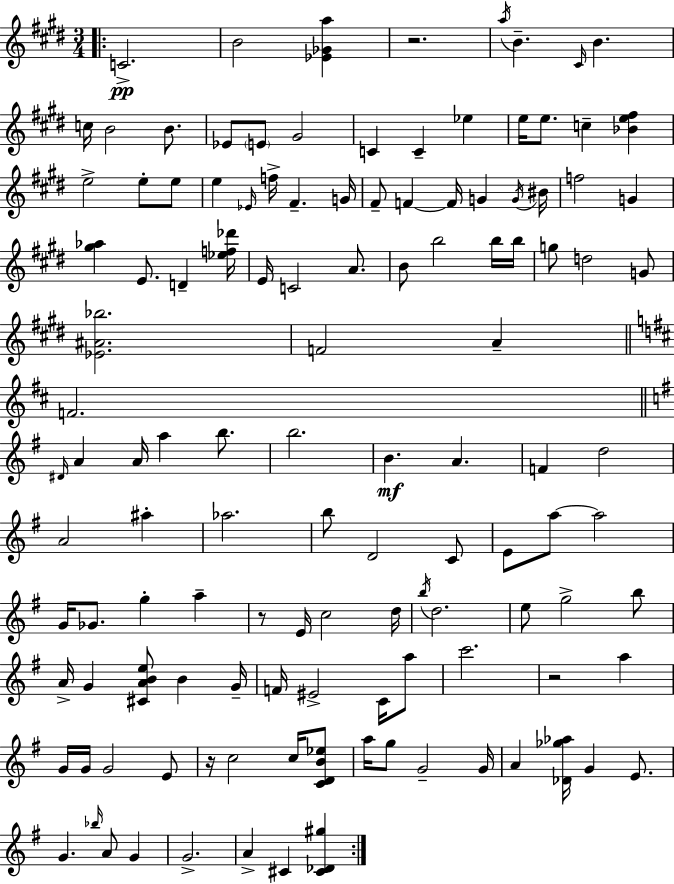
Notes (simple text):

C4/h. B4/h [Eb4,Gb4,A5]/q R/h. {A5/s} B4/q. {C#4/s} B4/q. C5/s B4/h B4/e. Eb4/e E4/e G#4/h C4/q C4/q Eb5/q E5/s E5/e. C5/q [Bb4,E5,F#5]/q E5/h E5/e E5/e E5/q {Eb4/s} F5/s F#4/q. G4/s F#4/e F4/q F4/s G4/q {G4/s} B#4/s F5/h G4/q [G#5,Ab5]/q E4/e. D4/q [Eb5,F5,Db6]/s E4/s C4/h A4/e. B4/e B5/h B5/s B5/s G5/e D5/h G4/e [Eb4,A#4,Bb5]/h. F4/h A4/q F4/h. {D#4/s} A4/q A4/s A5/q B5/e. B5/h. B4/q. A4/q. F4/q D5/h A4/h A#5/q Ab5/h. B5/e D4/h C4/e E4/e A5/e A5/h G4/s Gb4/e. G5/q A5/q R/e E4/s C5/h D5/s {B5/s} D5/h. E5/e G5/h B5/e A4/s G4/q [C#4,A4,B4,E5]/e B4/q G4/s F4/s E#4/h C4/s A5/e C6/h. R/h A5/q G4/s G4/s G4/h E4/e R/s C5/h C5/s [C4,D4,B4,Eb5]/e A5/s G5/e G4/h G4/s A4/q [Db4,Gb5,Ab5]/s G4/q E4/e. G4/q. {Bb5/s} A4/e G4/q G4/h. A4/q C#4/q [C#4,Db4,G#5]/q